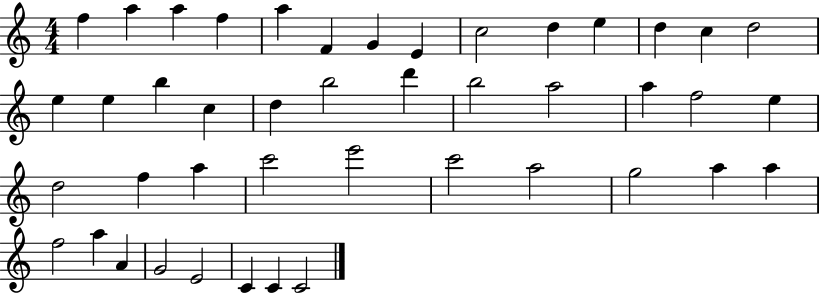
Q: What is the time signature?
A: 4/4